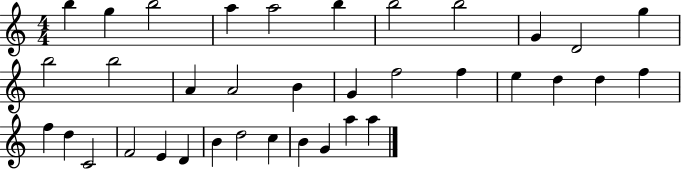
B5/q G5/q B5/h A5/q A5/h B5/q B5/h B5/h G4/q D4/h G5/q B5/h B5/h A4/q A4/h B4/q G4/q F5/h F5/q E5/q D5/q D5/q F5/q F5/q D5/q C4/h F4/h E4/q D4/q B4/q D5/h C5/q B4/q G4/q A5/q A5/q